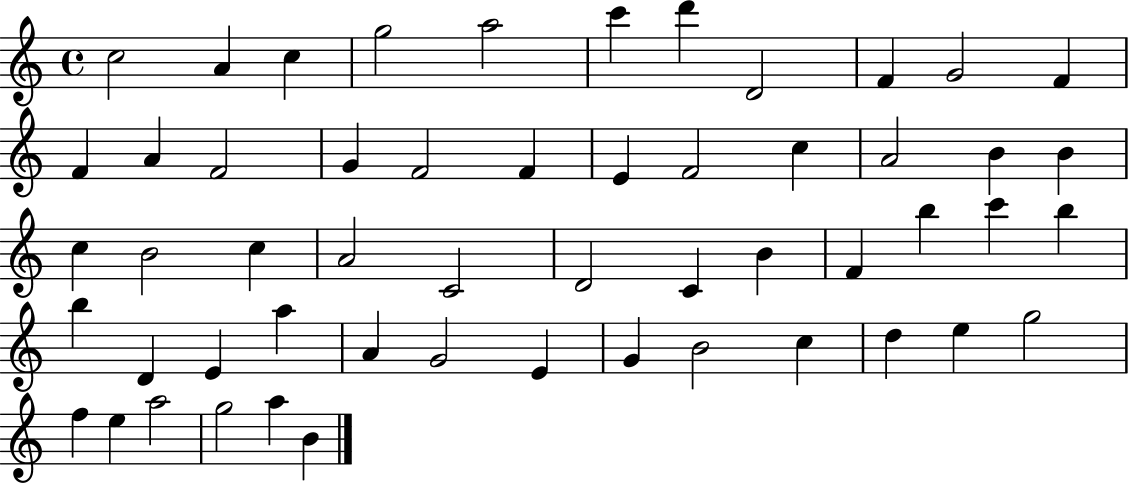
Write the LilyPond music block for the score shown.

{
  \clef treble
  \time 4/4
  \defaultTimeSignature
  \key c \major
  c''2 a'4 c''4 | g''2 a''2 | c'''4 d'''4 d'2 | f'4 g'2 f'4 | \break f'4 a'4 f'2 | g'4 f'2 f'4 | e'4 f'2 c''4 | a'2 b'4 b'4 | \break c''4 b'2 c''4 | a'2 c'2 | d'2 c'4 b'4 | f'4 b''4 c'''4 b''4 | \break b''4 d'4 e'4 a''4 | a'4 g'2 e'4 | g'4 b'2 c''4 | d''4 e''4 g''2 | \break f''4 e''4 a''2 | g''2 a''4 b'4 | \bar "|."
}